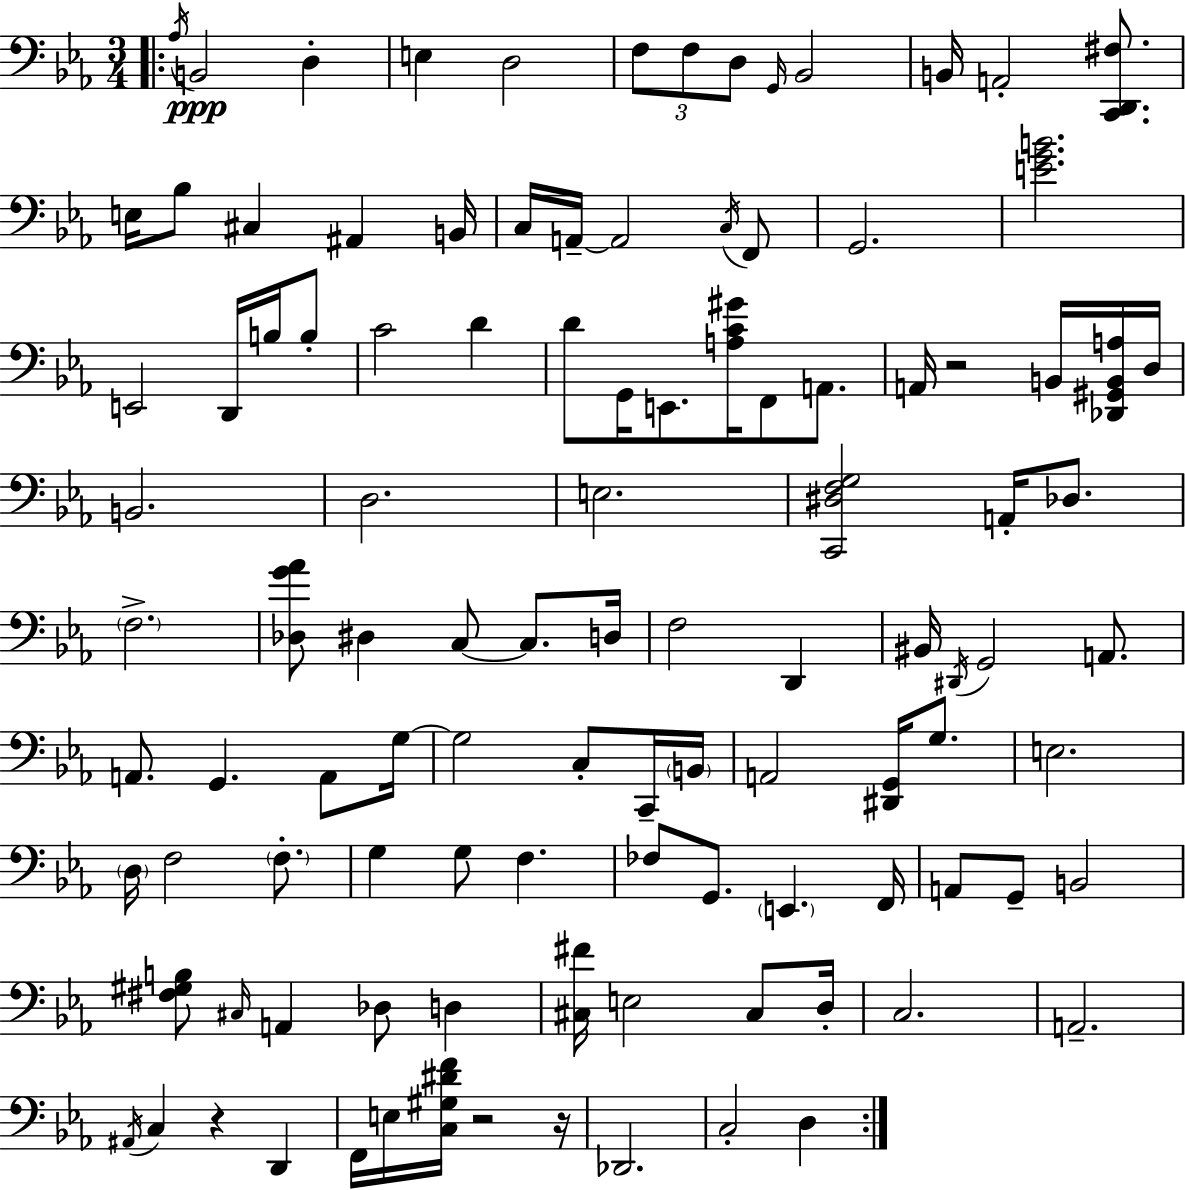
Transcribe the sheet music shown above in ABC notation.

X:1
T:
M:3/4
L:1/8
K:Cm clef=bass
|: {/A,/2} !ppp!=B,,4 .D,2 | =E,2 D,4 | (3F, F, D, {G,,/2} B,,4 | =B,,/2 .=A,,4 [C,,D,,^F,]3/2 |
=E,/2 B, ^C,2 ^A,,2 =B,,/2 | C,/2 !tenuto!=A,,/2- =A,,4 {/C,/2} F,, | G,,6 | [=EG=B]6 |
=E,,4 D,,/2 =B,/2 .=B, | C4 D2 | D G,,/2 =E,,3/2 [=A,C^G]/2 F,, =A,,3/2 | =A,,/2 z4 =B,,/2 [_D,,^G,,=B,,=A,]/2 =D,/2 |
=B,,6 | D,6 | =E,6 | [C,,^D,F,G,]4 .=A,,/2 _D,3/2 |
!accent!F,6 | [_D,GA] ^D,2 C,- C,3/2 =D,/2 | F,4 D,,2 | ^B,,/2 {/^D,,/2} G,,4 =A,,3/2 |
=A,,3/2 G,,3 =A,, G,/2- | G,4 .C, !tenuto!C,,/2 =B,,/2 | =A,,4 [^D,,G,,]/2 G,3/2 | =E,6 |
D,/2 F,4 .F,3/2 | G,2 G, F,3 | _F, G,,3/2 =E,,3 =F,,/2 | =A,, !tenuto!G,, =B,,4 |
[^F,^G,=B,] {^C,/2} =A,,2 _D, =D,2 | [^C,^F]/2 =E,4 ^C, .D,/2 | C,6 | !tenuto!=A,,6 |
{/^A,,/2} C,2 z2 D,,2 | F,,/2 =E,/2 [C,^G,^DF]/2 z4 z/2 | _D,,6 | .C,4 D,2 :|